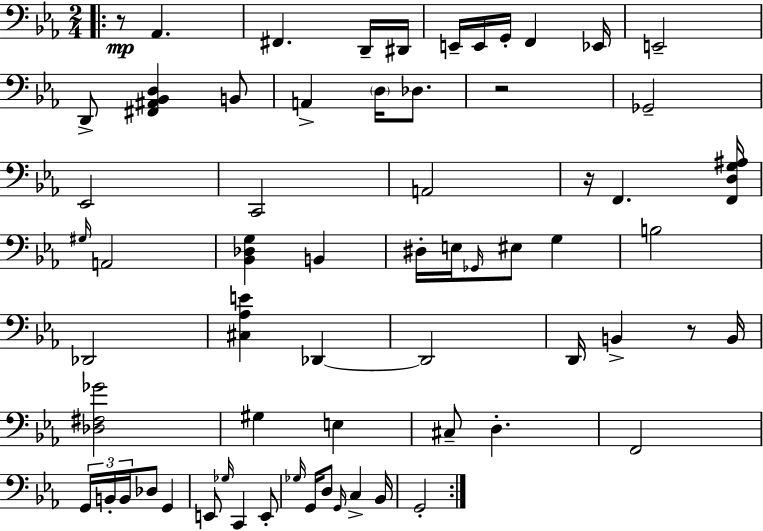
R/e Ab2/q. F#2/q. D2/s D#2/s E2/s E2/s G2/s F2/q Eb2/s E2/h D2/e [F#2,A#2,Bb2,D3]/q B2/e A2/q D3/s Db3/e. R/h Gb2/h Eb2/h C2/h A2/h R/s F2/q. [F2,D3,G3,A#3]/s {G#3/s} A2/h [Bb2,Db3,G3]/q B2/q D#3/s E3/s {Gb2/s} E#3/e G3/q B3/h Db2/h [C#3,Ab3,E4]/q Db2/q Db2/h D2/s B2/q R/e B2/s [Db3,F#3,Gb4]/h G#3/q E3/q C#3/e D3/q. F2/h 3(G2/s B2/s B2/s) Db3/e G2/q E2/e {Gb3/s} C2/q E2/e {Gb3/s} G2/s D3/e {G2/s} C3/q Bb2/s G2/h